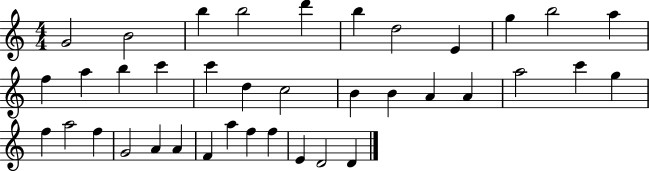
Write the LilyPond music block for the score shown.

{
  \clef treble
  \numericTimeSignature
  \time 4/4
  \key c \major
  g'2 b'2 | b''4 b''2 d'''4 | b''4 d''2 e'4 | g''4 b''2 a''4 | \break f''4 a''4 b''4 c'''4 | c'''4 d''4 c''2 | b'4 b'4 a'4 a'4 | a''2 c'''4 g''4 | \break f''4 a''2 f''4 | g'2 a'4 a'4 | f'4 a''4 f''4 f''4 | e'4 d'2 d'4 | \break \bar "|."
}